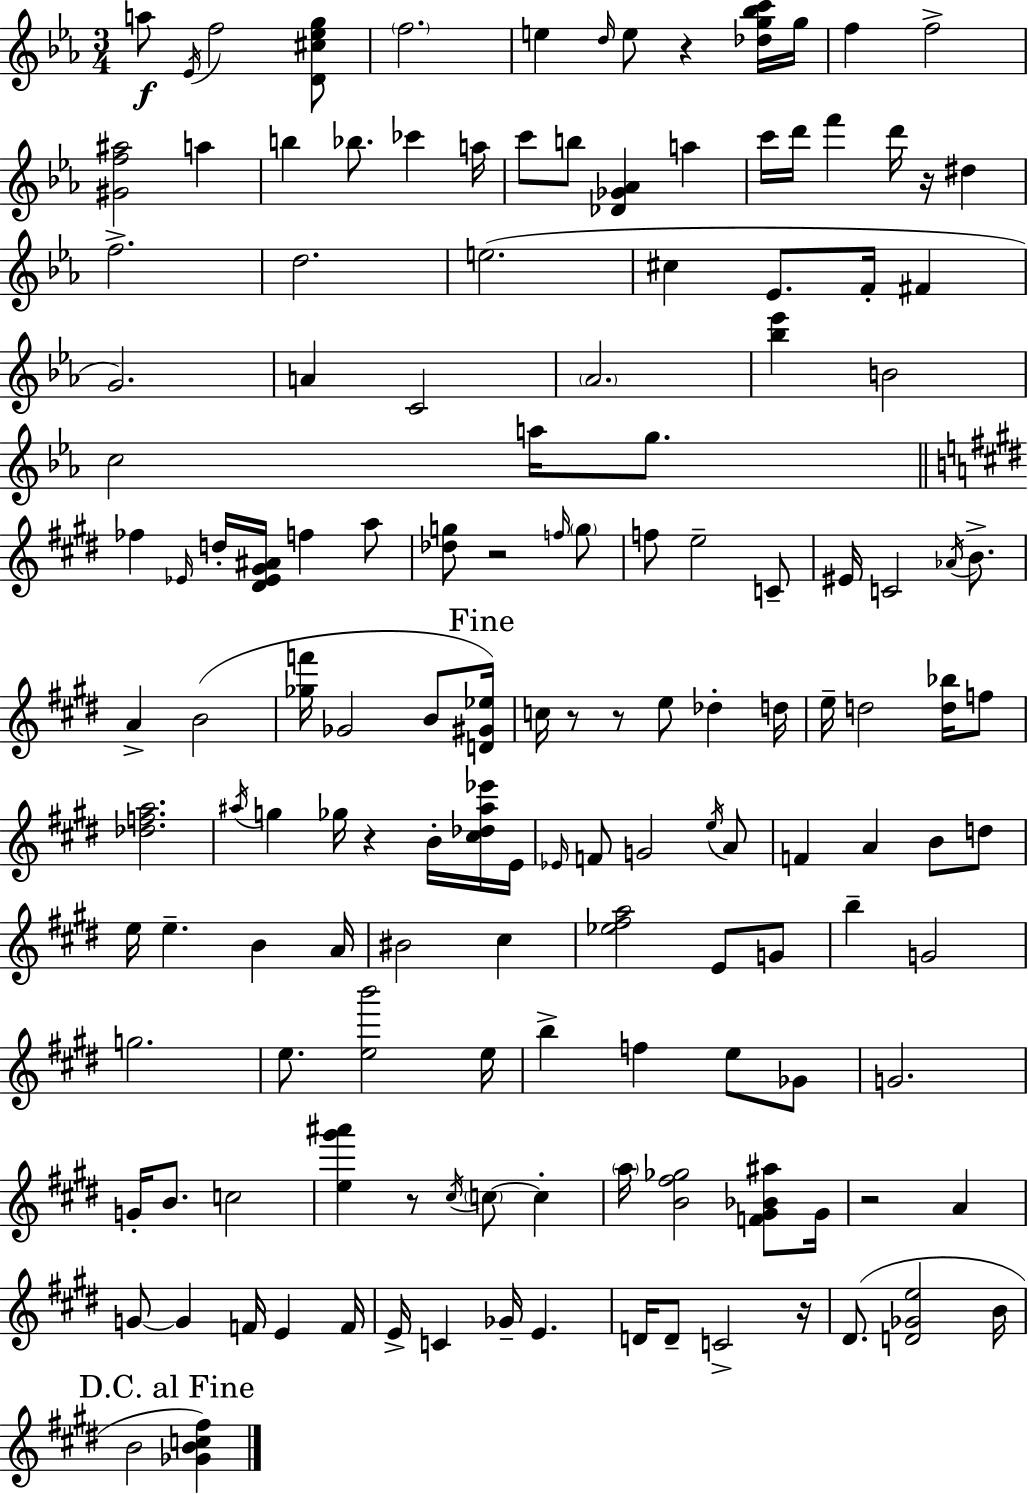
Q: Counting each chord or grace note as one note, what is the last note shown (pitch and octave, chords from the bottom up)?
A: [Gb4,B4,C5,F#5]